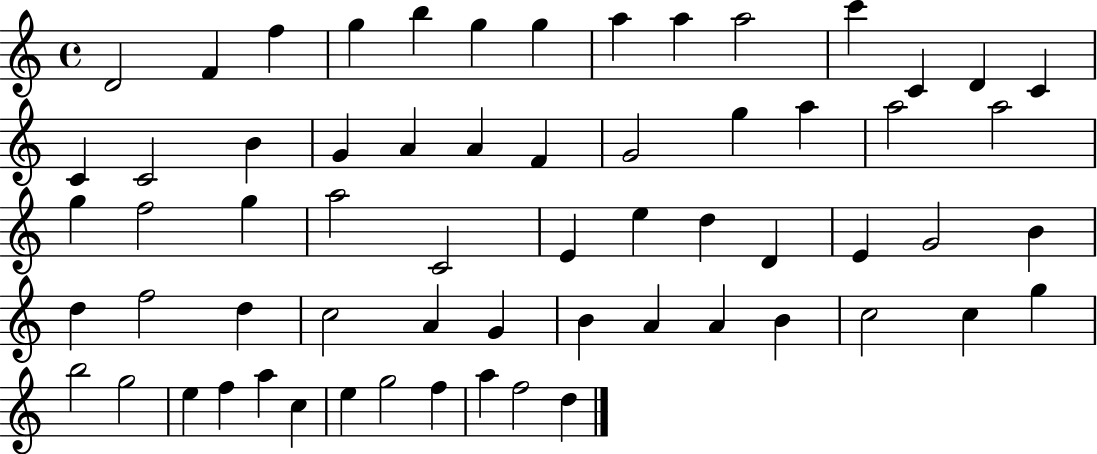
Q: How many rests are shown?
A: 0